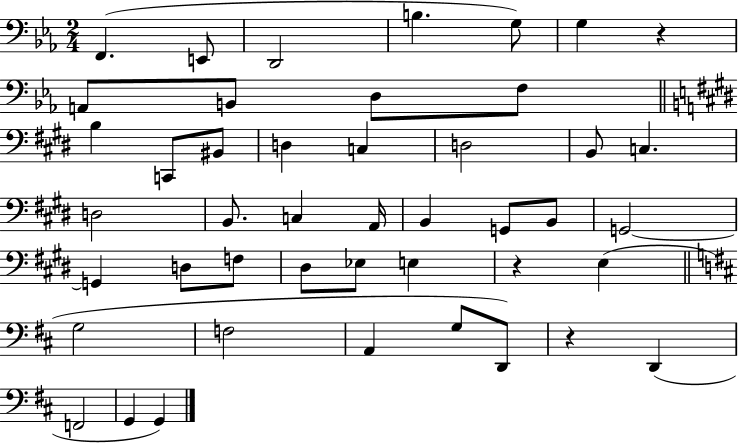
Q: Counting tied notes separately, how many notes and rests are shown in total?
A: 45